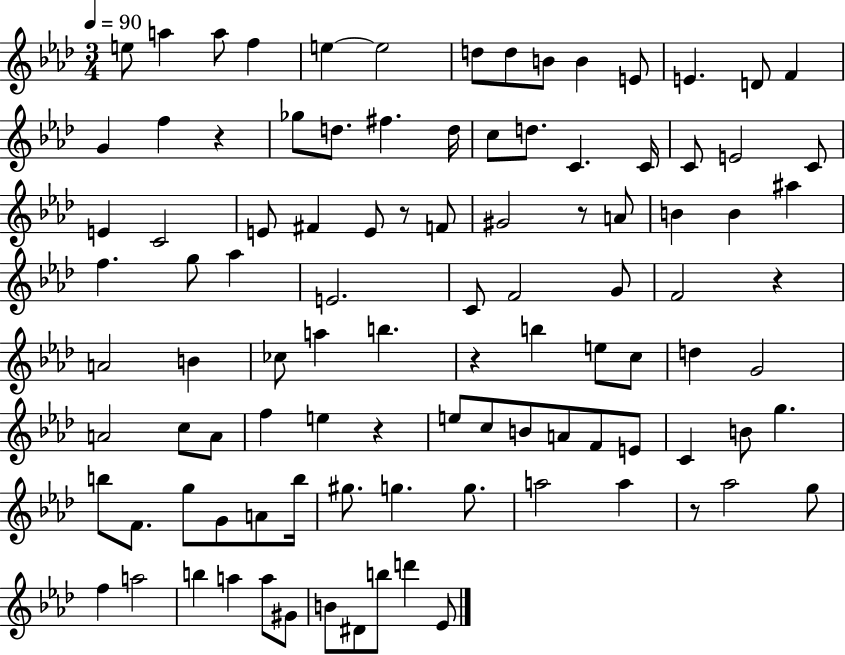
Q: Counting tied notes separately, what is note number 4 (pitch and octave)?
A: F5